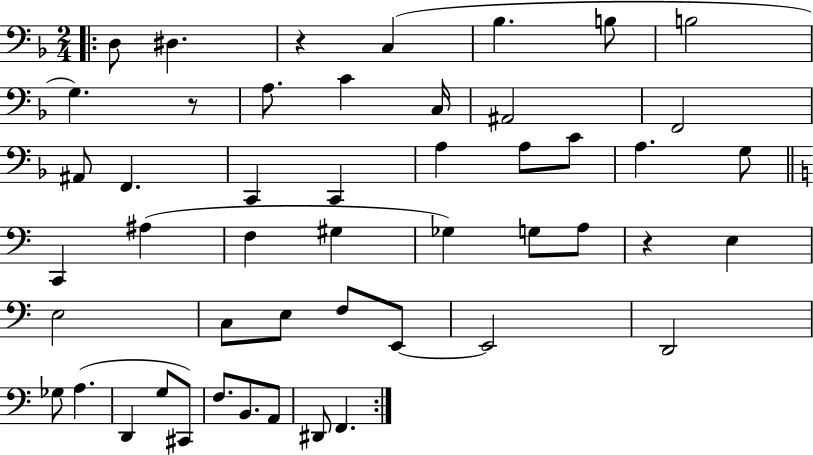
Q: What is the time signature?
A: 2/4